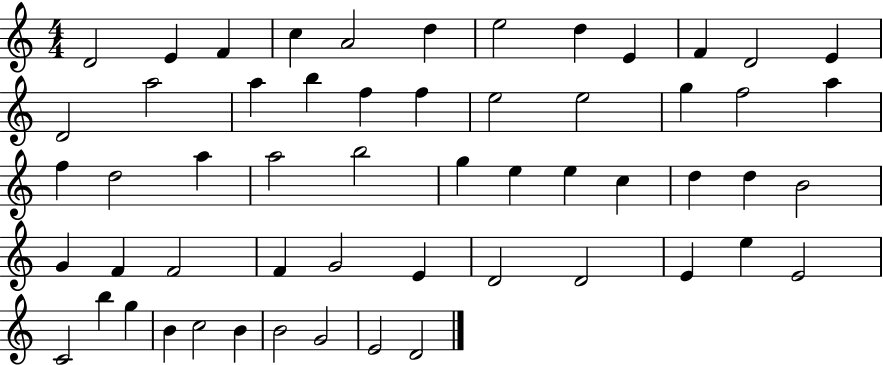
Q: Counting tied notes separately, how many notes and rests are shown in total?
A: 56